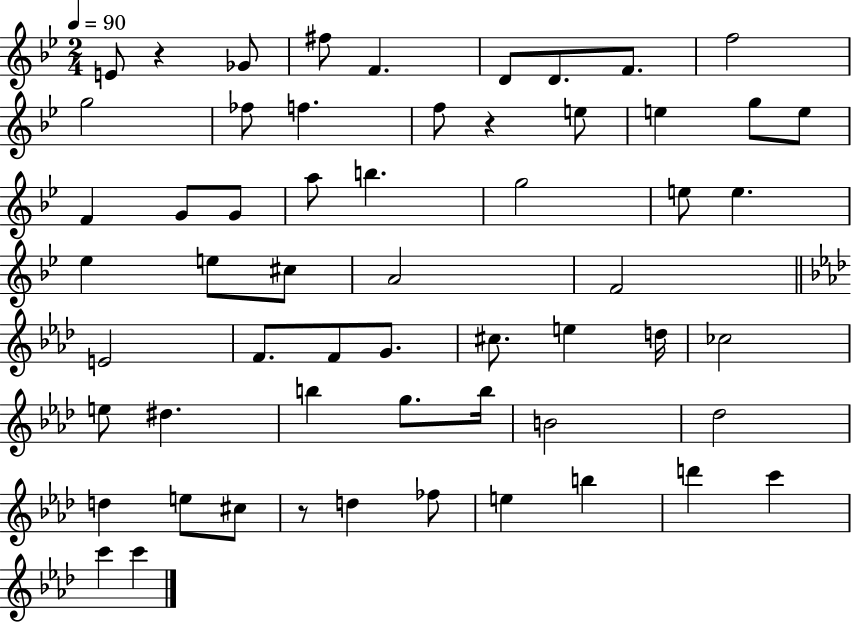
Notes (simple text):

E4/e R/q Gb4/e F#5/e F4/q. D4/e D4/e. F4/e. F5/h G5/h Fb5/e F5/q. F5/e R/q E5/e E5/q G5/e E5/e F4/q G4/e G4/e A5/e B5/q. G5/h E5/e E5/q. Eb5/q E5/e C#5/e A4/h F4/h E4/h F4/e. F4/e G4/e. C#5/e. E5/q D5/s Cb5/h E5/e D#5/q. B5/q G5/e. B5/s B4/h Db5/h D5/q E5/e C#5/e R/e D5/q Fb5/e E5/q B5/q D6/q C6/q C6/q C6/q